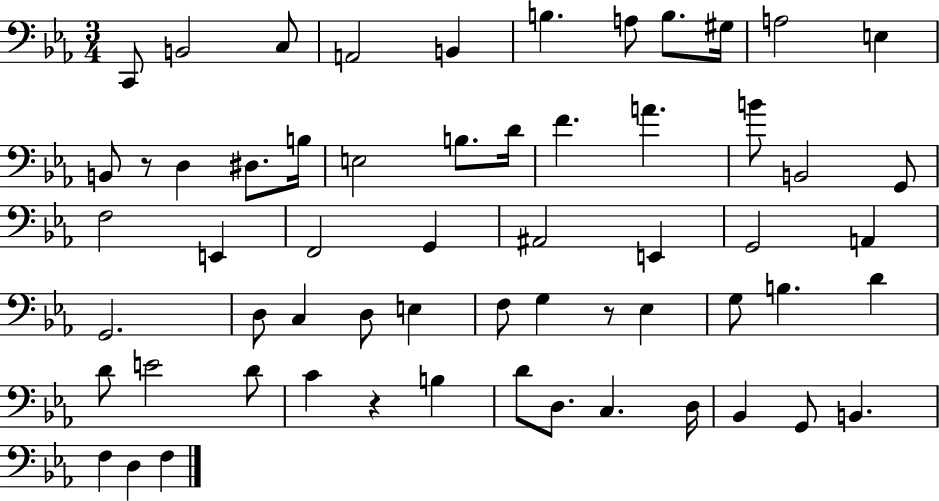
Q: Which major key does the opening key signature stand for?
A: Eb major